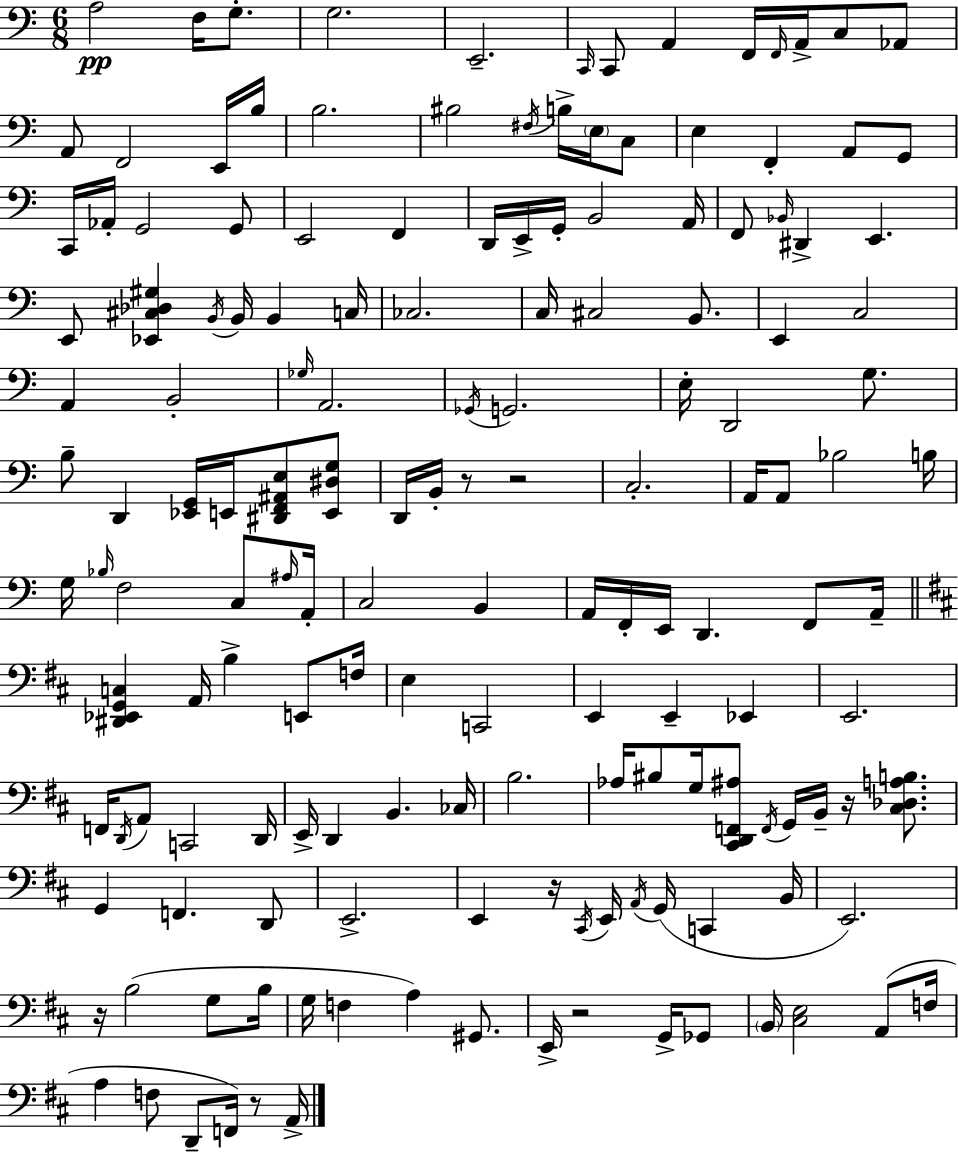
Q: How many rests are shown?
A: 7